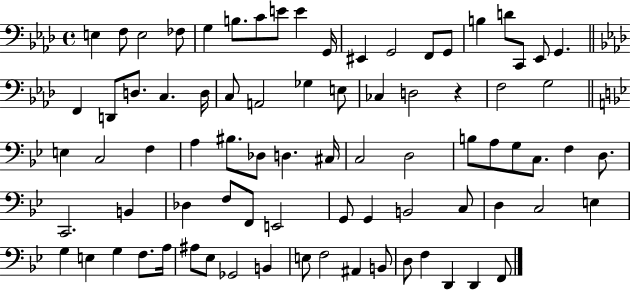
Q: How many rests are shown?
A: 1